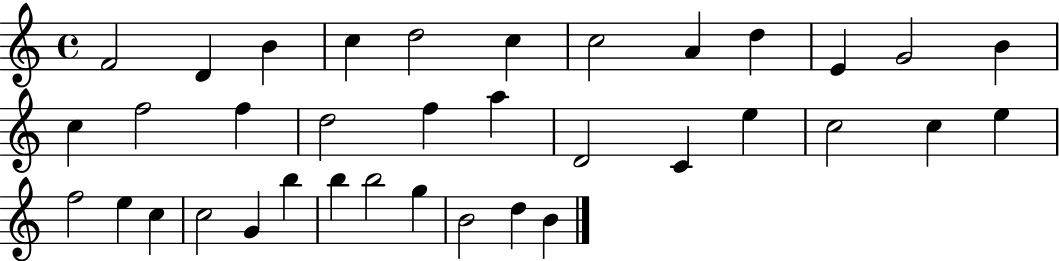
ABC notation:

X:1
T:
M:C
L:1/8
K:C
F4 D2 B2 | c2 d4 c2 | c4 A2 d2 | E2 G4 B2 |
c2 f4 f2 | d4 f2 a2 | D4 C2 e2 | c4 c2 e2 |
f4 e2 c2 | c4 G2 b2 | b2 b4 g2 | B4 d2 B2 |]